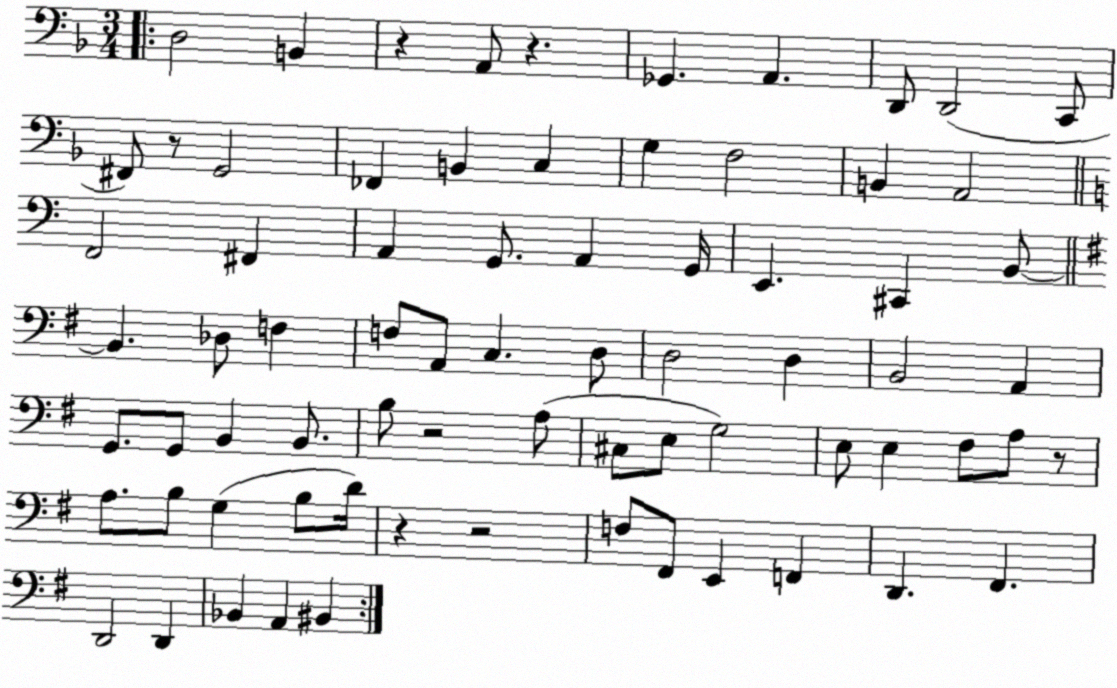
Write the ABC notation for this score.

X:1
T:
M:3/4
L:1/8
K:F clef=bass
|: D,4 =B,,2 | z2 A,, z3 | _G,,3 A,,3 | D,, (D,,4 C,, |
^F,,) z G,,4 | _F,,2 =B,,2 C,2 | G,2 F,4 | =B,,2 A,,4 ||
K:C clef=bass
F,,4 ^F,,2 | A,,2 G,,3/2 A,,2 G,,/2 | E,,3 ^C,,2 B,,- ||
K:G clef=bass
B,,3 _D, =F,2 | =F, A,, C,3 D, | D,4 D,2 | B,,4 A,,2 |
G,,3/2 G,, B,,2 B,,3/2 | B, z4 (A, | ^C, E, G,4) | E, E,2 F, A, z |
A,3/2 B, (G,2 B, D/2) | z2 z4 | =F, ^F,, E,,2 =F,,2 | D,,3 F,,3 |
D,,4 D,,2 | _B,,2 A,,2 ^B,,2 :|